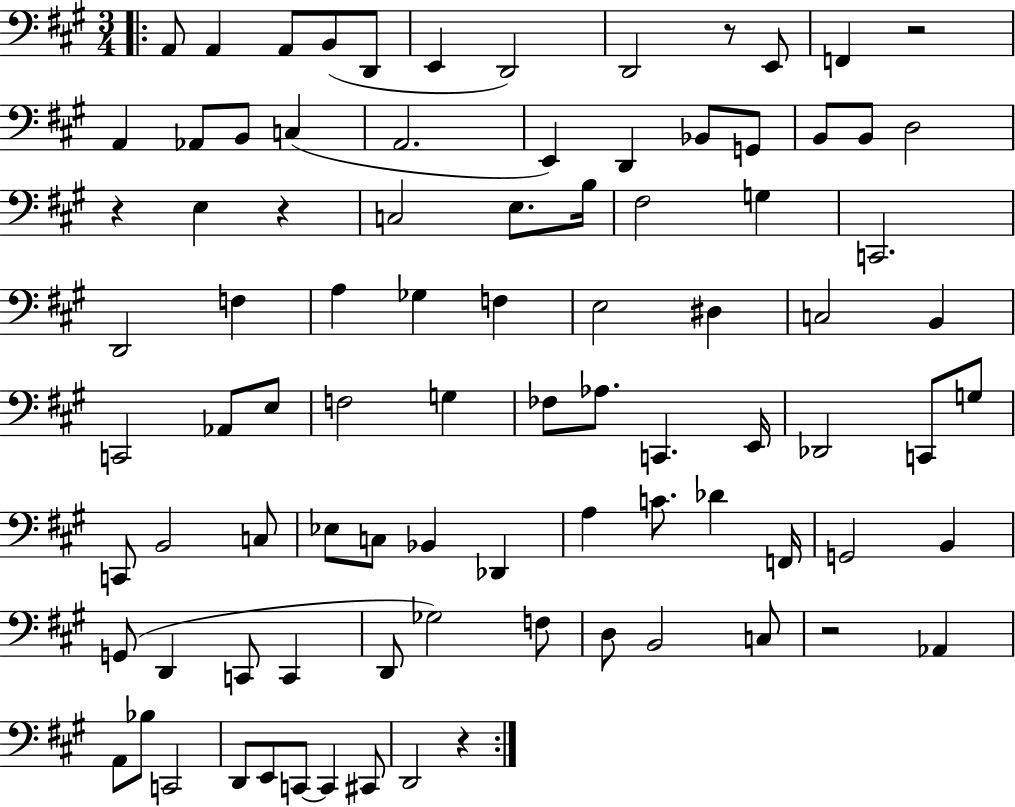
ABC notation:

X:1
T:
M:3/4
L:1/8
K:A clef=bass
|: A,, A,,2 A,, (B,, D,, | E,,2 D,,4) | D,,4 z E,, | =F,,2 z4 |
A,,2 _A,, B,, (=C,2 | A,,6 | E,,2) D,,2 _B,, =G,, | B,, B,, D,4 |
z2 E,2 z2 | =C,4 E,3/2 B,/2 | F,4 =G,2 | =C,,6 |
D,,4 =F,2 | A,2 _G,2 =F,2 | E,4 ^D,2 | =C,4 B,,2 |
=C,,4 _A,, E, | =F,4 =G,2 | _F, _A,3/2 =C,,3 E,,/2 | _D,,4 =C,, =G, |
=C,, B,,4 =C, | _E, =C, _B,,2 _D,,2 | A,2 =C3/2 _D2 =F,,/2 | =G,,4 B,,2 |
(=G,, D,,2 =C,, =C,,2 | D,, _G,4) =F, | D, B,,4 =C, | z4 _A,,2 |
A,, _B, =C,,4 | D,, E,, =C,,- =C,,2 ^C,, | D,,4 z2 :|